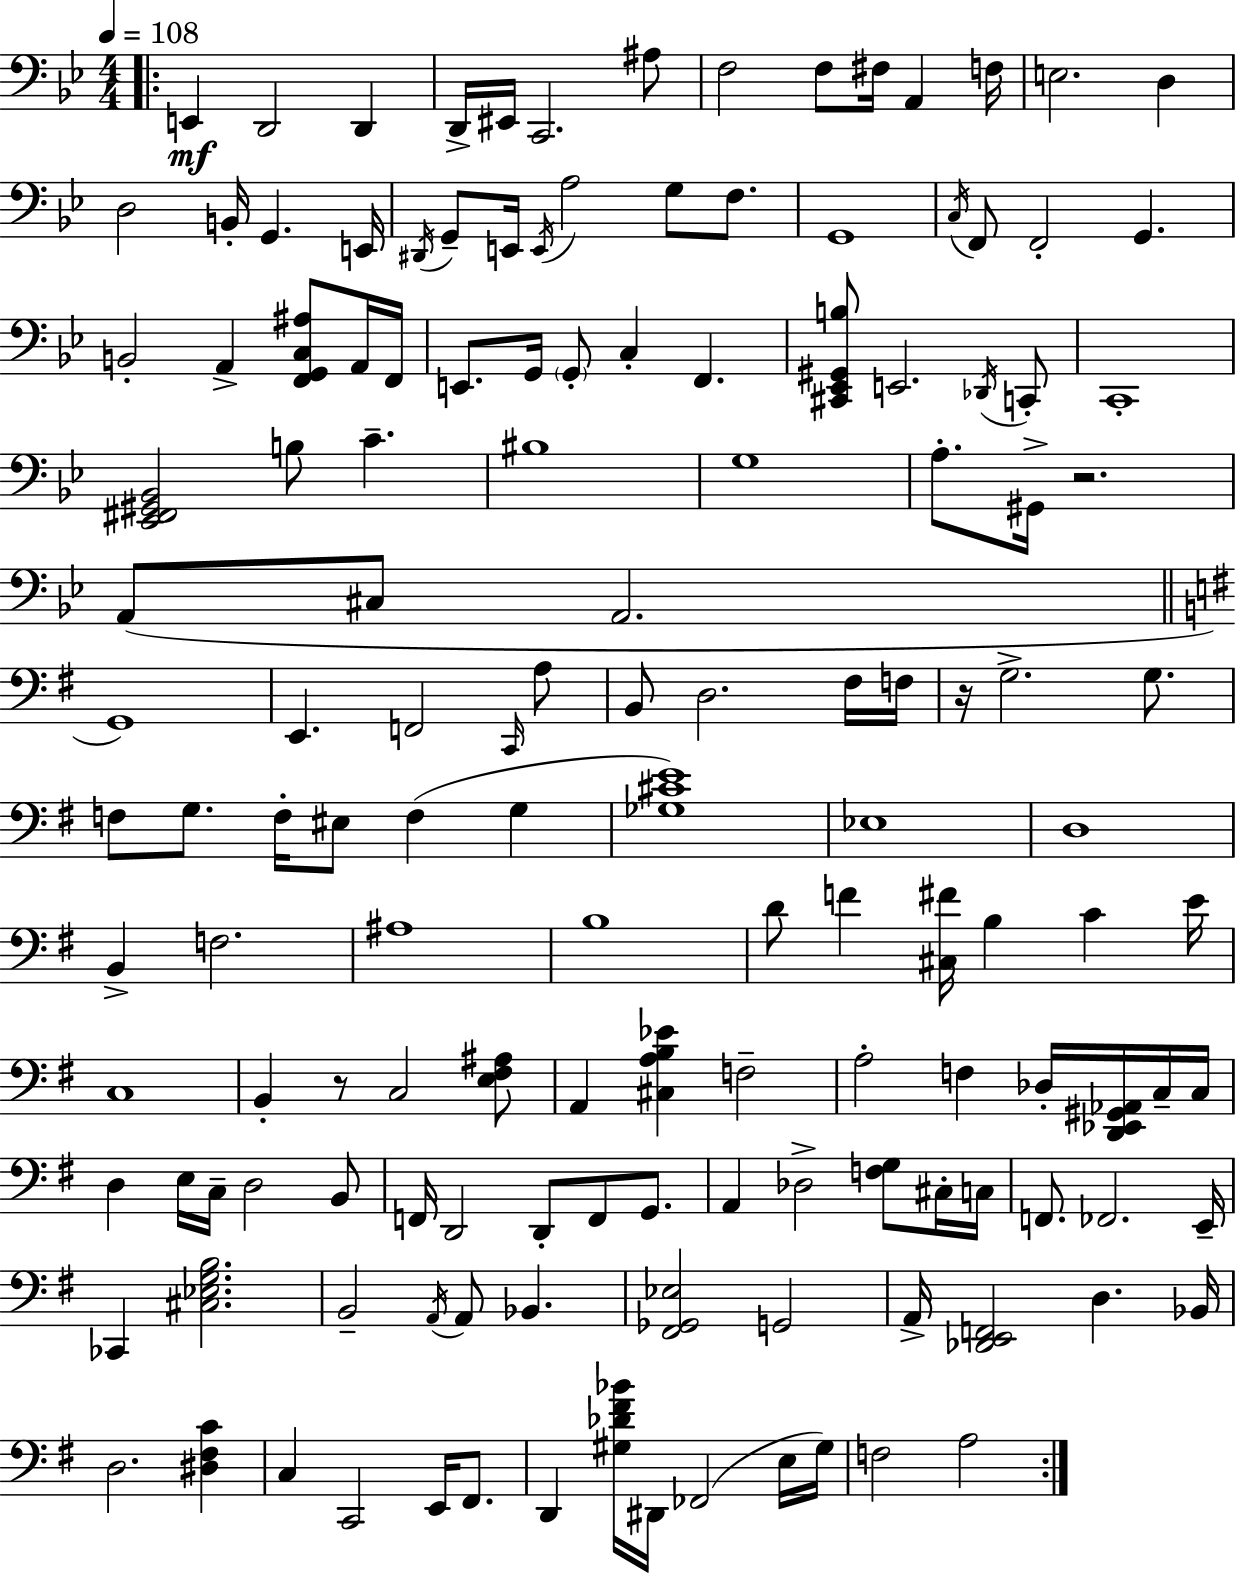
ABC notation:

X:1
T:
M:4/4
L:1/8
Q:1/4=108
K:Bb clef=bass
|: !mf!=E,,2 D,,4 D,,2 | !accent!D,,/2 ^E,,/2 C,,6 ^A, | F,4 F, ^F,/2 A,,2 =F,/2 | =E,6 D,2 |
D,4 .=B,,/2 G,,3 =E,,/2 | {/^D,,/2} !tenuto!G,, =E,,/2 {/=E,,/2} A,4 G, F,3/2 | G,,8 | {/C,/2} F,, .F,,4 G,,3 |
.=B,,4 !accent!A,,2 [F,,G,,C,^A,] =A,,/2 F,,/2 | =E,,3/2 G,,/2 .G,, .C,2 F,,3 | [^C,,E,,^G,,=B,] =E,,6 {/_D,,/2} .=C,, | .C,,8 |
[E,,^F,,^G,,B,,]4 =B, !tenuto!C3 | ^B,8 | G,8 | .A,3/2 !accent!^G,,/2 z6 |
(A,, ^C, A,,6 ||
K:G clef=bass
G,,8) | E,,3 =F,,4 {C,,/2} A, | B,, D,6 F,/2 =F,/2 | z/2 !accent!G,6 G,3/2 |
=F, G,3/2 .=F,/2 ^E, (=F,2 G,2 | [_G,^CE]8) | _E,8 | D,8 |
!accent!B,,2 =F,6 | ^A,8 | B,8 | D =F2 [^C,^F]/2 B,2 =C2 E/2 |
C,8 | .B,,2 z C,4 [E,F,^A,] | A,,2 [^C,A,B,_E]2 !tenuto!=F,4 | .A,4 =F,2 ._D,/2 [=D,,_E,,^G,,_A,,]/2 !tenuto!C,/2 C,/2 |
D,2 E,/2 !tenuto!C,/2 D,4 B,, | =F,,/2 D,,4 .D,, =F,, G,,3/2 | A,,2 !accent!_D,4 [=F,G,] .^C,/2 =C,/2 | =F,,3/2 _F,,6 !tenuto!E,,/2 |
_C,,2 [^C,_E,G,B,]6 | !tenuto!B,,4 {/A,,/2} A,, _B,,3 | [F,,_G,,_E,]4 =G,,4 | !accent!A,,/2 [_D,,E,,=F,,]4 =D,3 _B,,/2 |
D,6 [^D,F,C]2 | C,2 C,,4 E,,/2 F,,3/2 | D,,2 [^G,_DF_B]/2 ^D,,/2 (_F,,4 E,/2 ^G,/2) | =F,4 A,4 :|